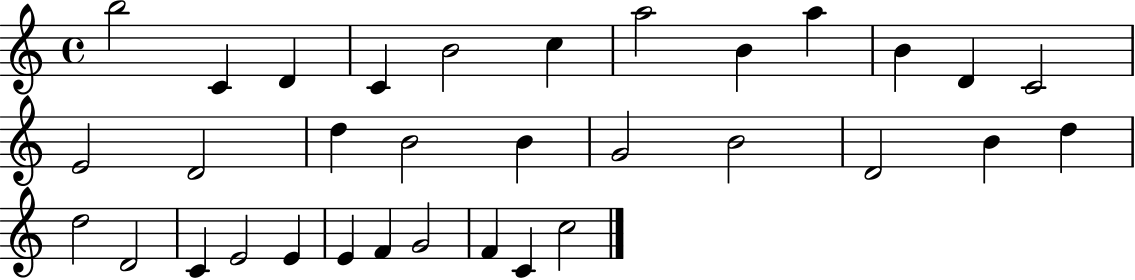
B5/h C4/q D4/q C4/q B4/h C5/q A5/h B4/q A5/q B4/q D4/q C4/h E4/h D4/h D5/q B4/h B4/q G4/h B4/h D4/h B4/q D5/q D5/h D4/h C4/q E4/h E4/q E4/q F4/q G4/h F4/q C4/q C5/h